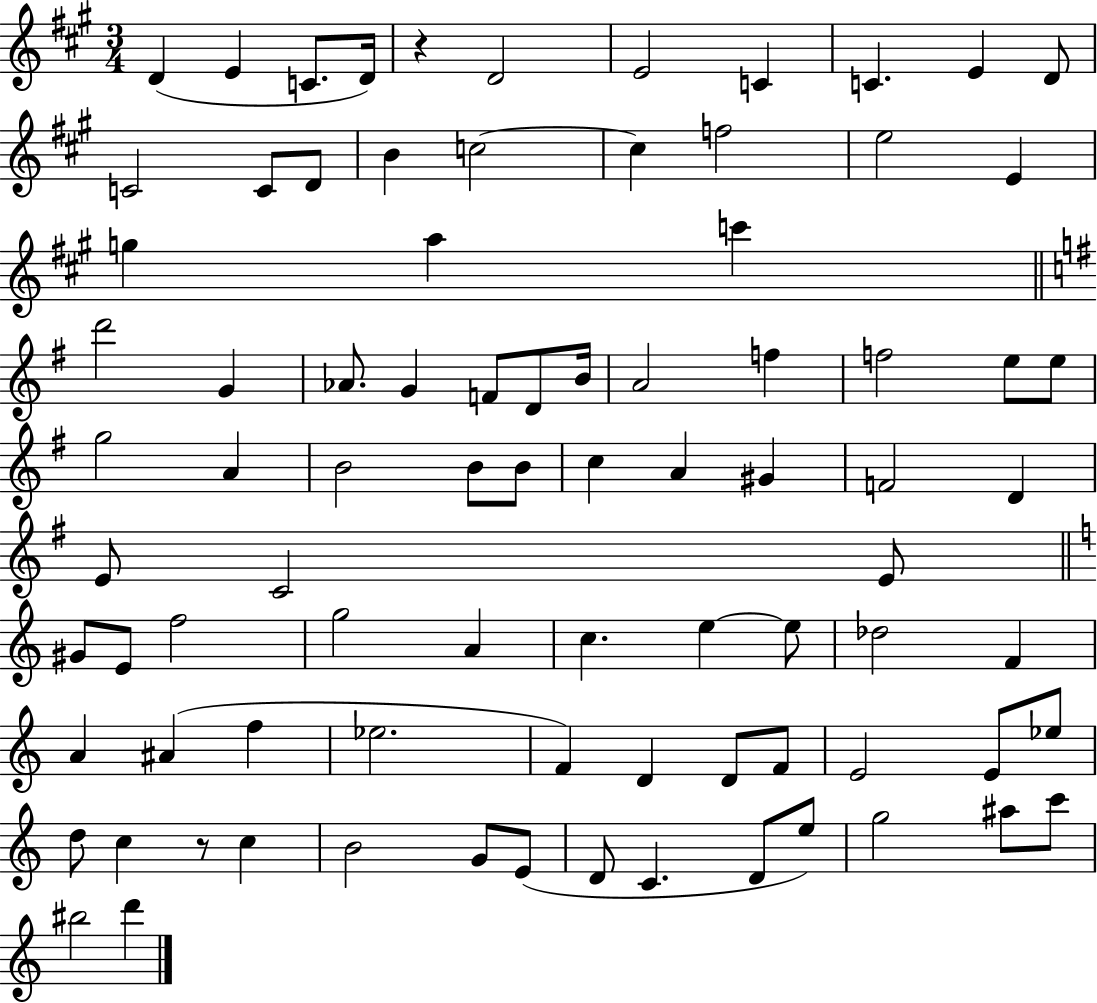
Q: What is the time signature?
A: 3/4